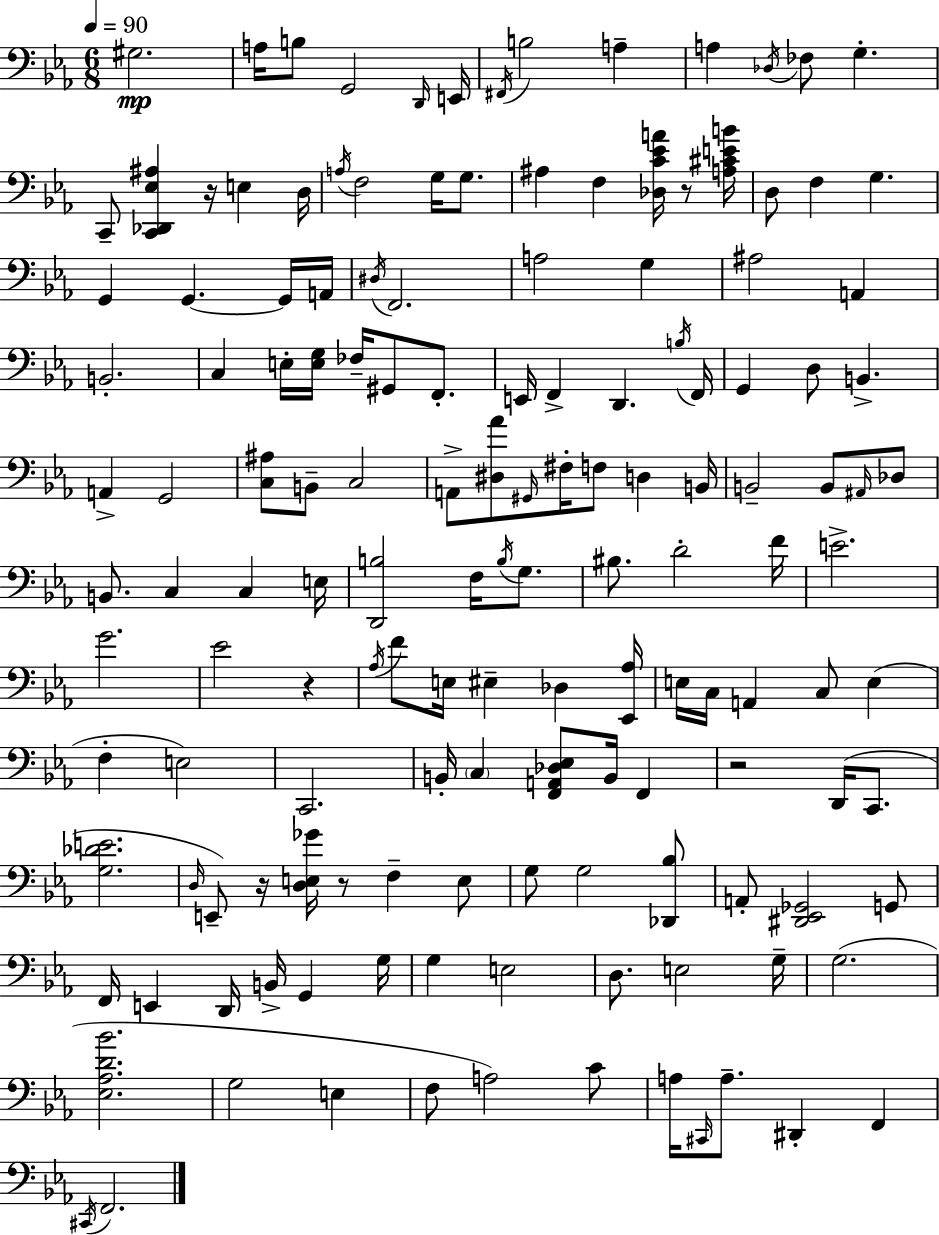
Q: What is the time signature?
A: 6/8